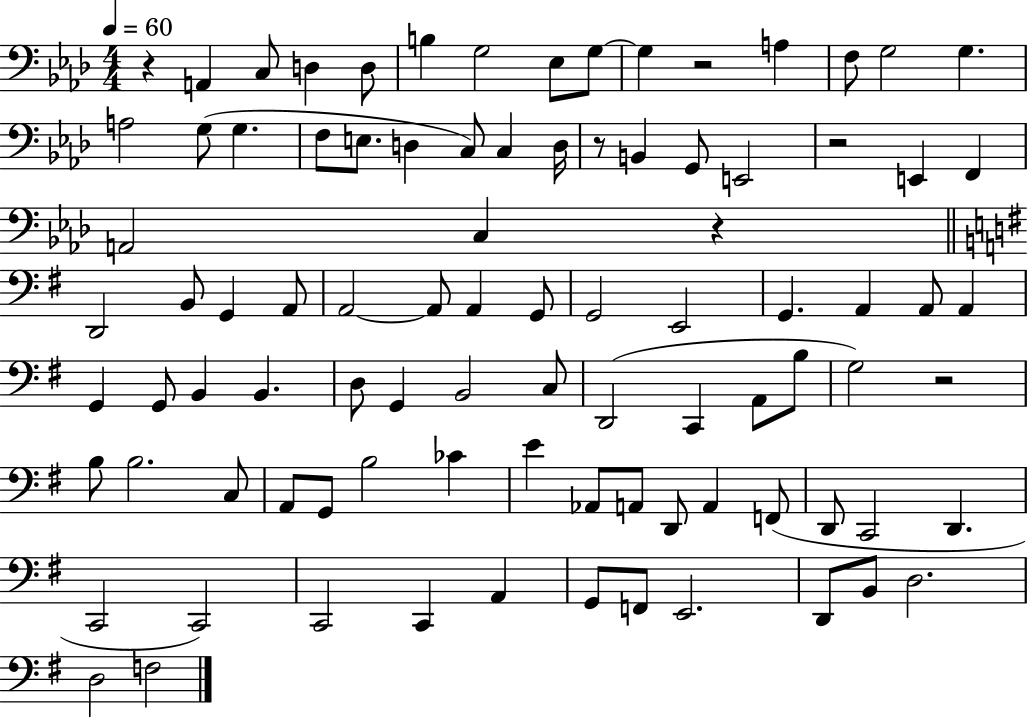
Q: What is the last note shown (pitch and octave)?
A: F3